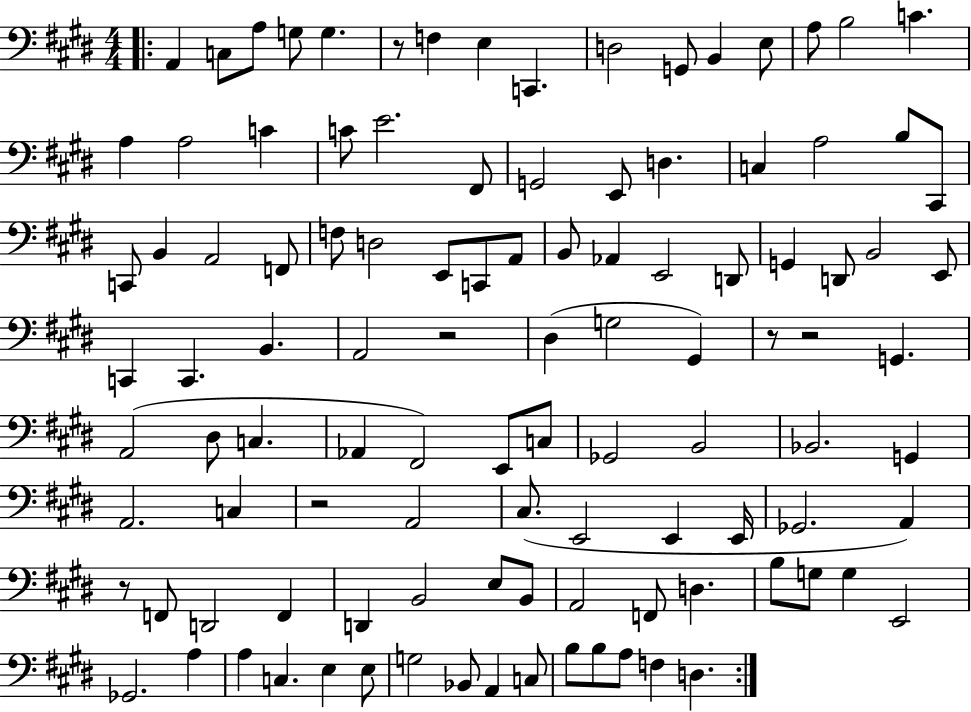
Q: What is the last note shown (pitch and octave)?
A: D3